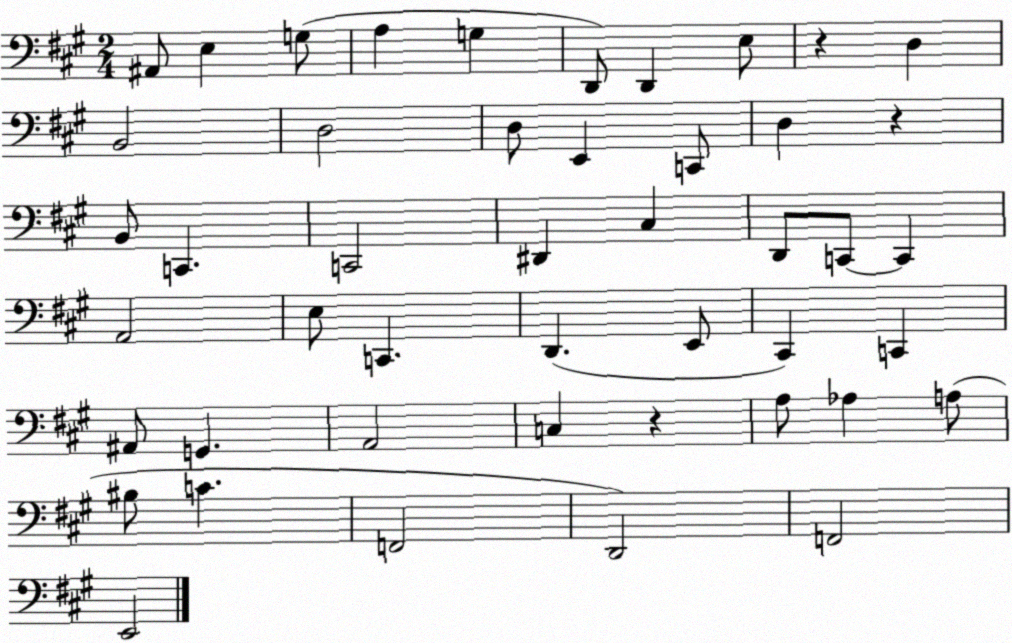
X:1
T:
M:2/4
L:1/8
K:A clef=bass
^A,, E,2 (=G, | A,2 =G,2 | D,,) D,,2 E, | z2 D,2 |
B,,4 | D,4 | D, E,,2 =C,, | D,2 z2 |
B,, =C,,3 | =C,,4 | ^D,,2 C,2 | D,, =C,,- =C,,2 |
A,,4 | E, =C,,3 | (D,,3 E,, | C,,2) =C,,2 |
^A,, =G,,3 | A,,4 | =C,2 z2 | A, _A,2 (=A, |
^B, =C3 | =F,,4 | D,,4) | =F,,4 |
E,,4 |]